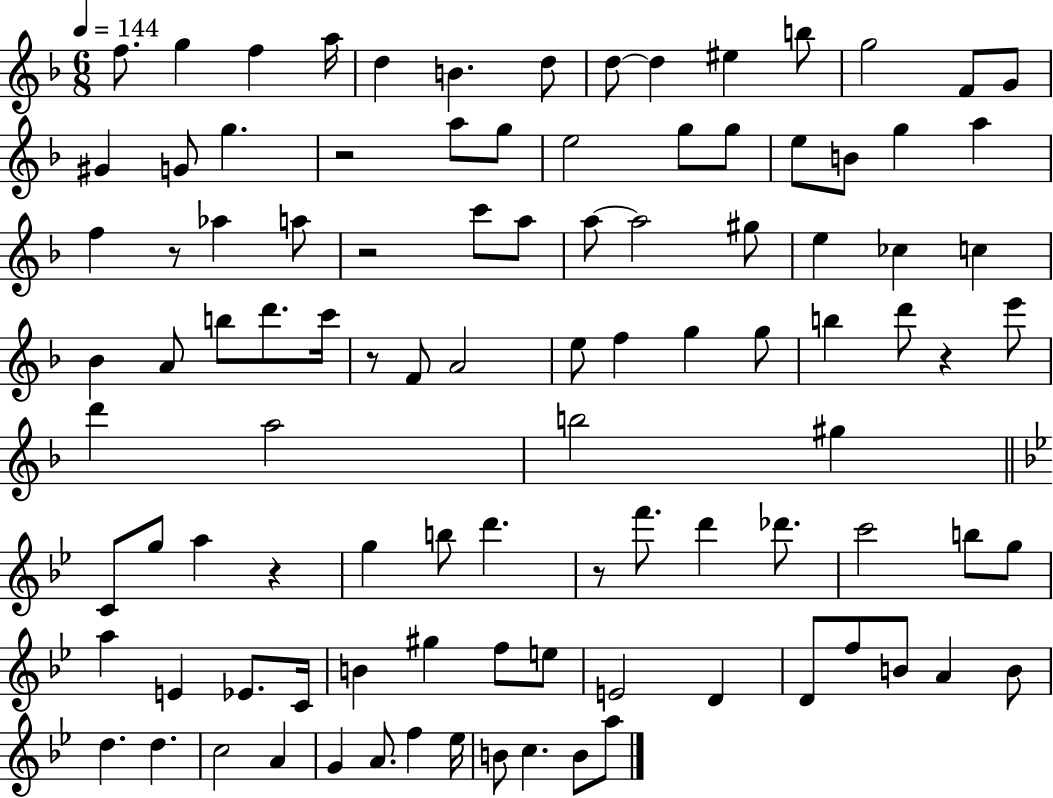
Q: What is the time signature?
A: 6/8